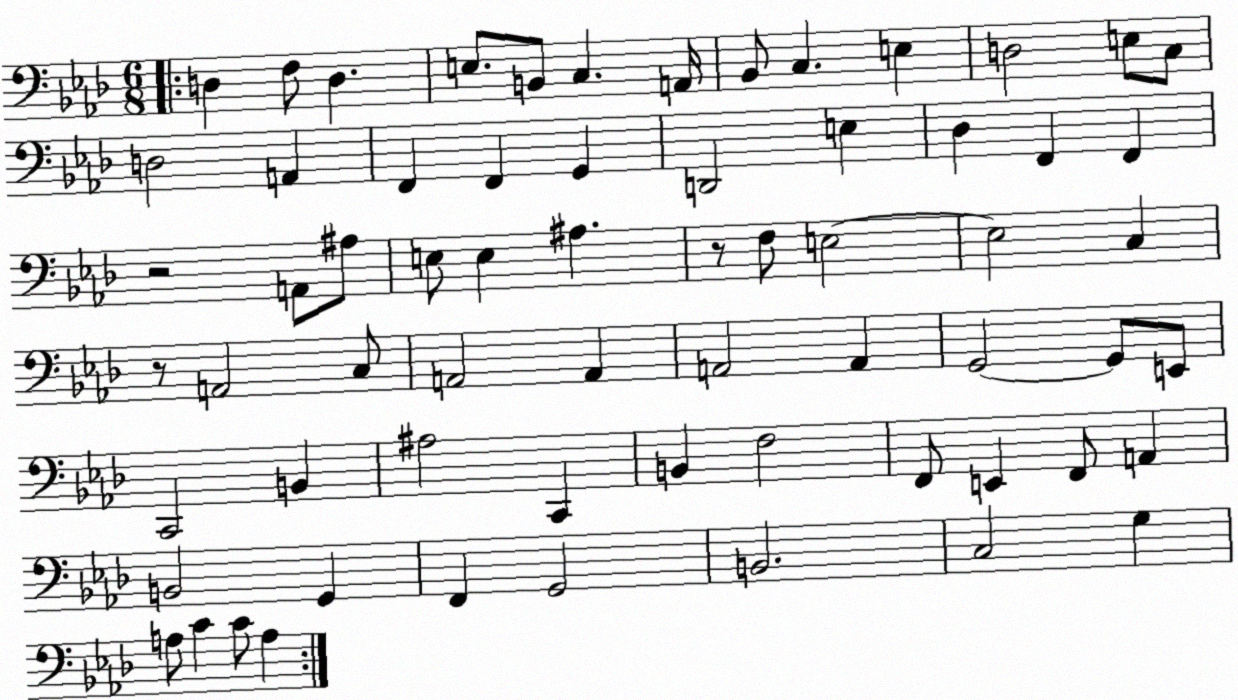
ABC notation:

X:1
T:
M:6/8
L:1/8
K:Ab clef=bass
|: =D,2 F, =D,3 | =E,3/2 =B,, C,3 =A,,/2 | B,, C,3 =E,2 | =D,4 =E, C, |
=D,4 =A,,2 | F,,2 F,,2 G,,2 | =D,,4 =E,2 | D,2 F,,2 F,,2 |
z4 =A,, ^A, | =E, =E,2 ^A,3 | z F, =E,4- | =E,4 C,2 |
z =A,,4 C, | =A,,4 =A,,2 | =A,,4 =A,,2 | G,,4- G,, =E,, |
C,,4 =B,,2 | ^A,4 C,,2 | =B,,2 F,4 | F,, =E,,2 F,, =A,,2 |
=B,,4 G,,2 | F,,2 G,,4 | =B,,6 | C,4 G,2 |
=A, C2 C =A,2 :|